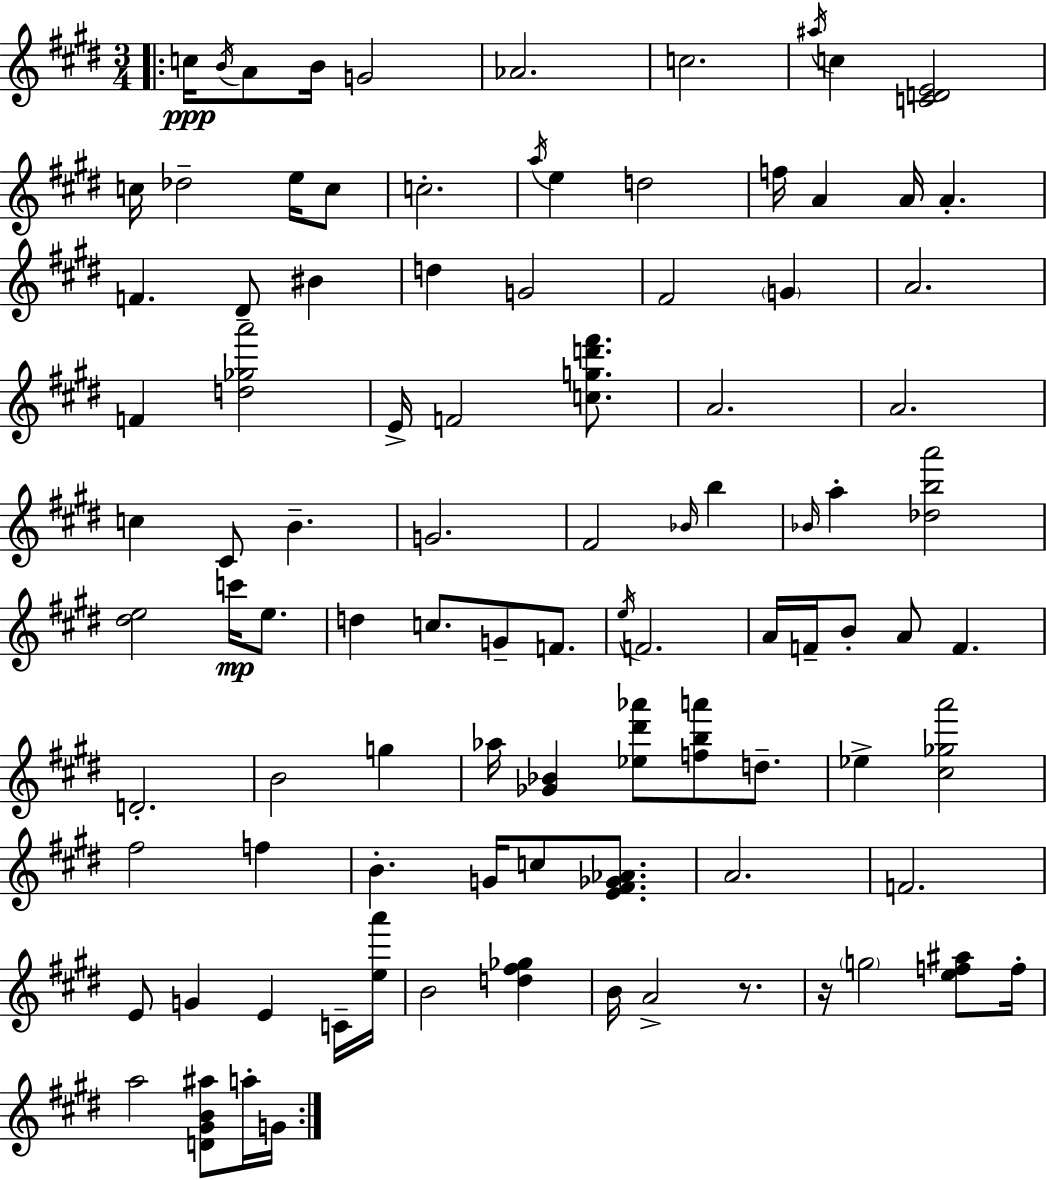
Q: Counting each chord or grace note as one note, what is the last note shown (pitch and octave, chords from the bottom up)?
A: G4